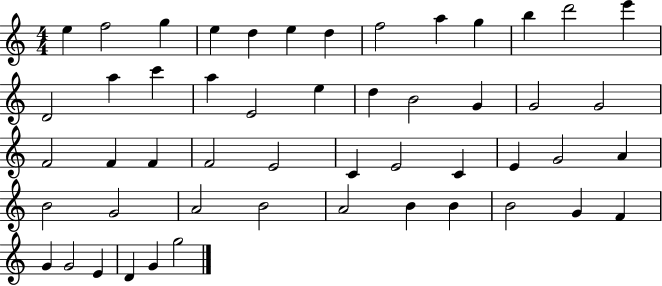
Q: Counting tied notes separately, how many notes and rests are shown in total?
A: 51